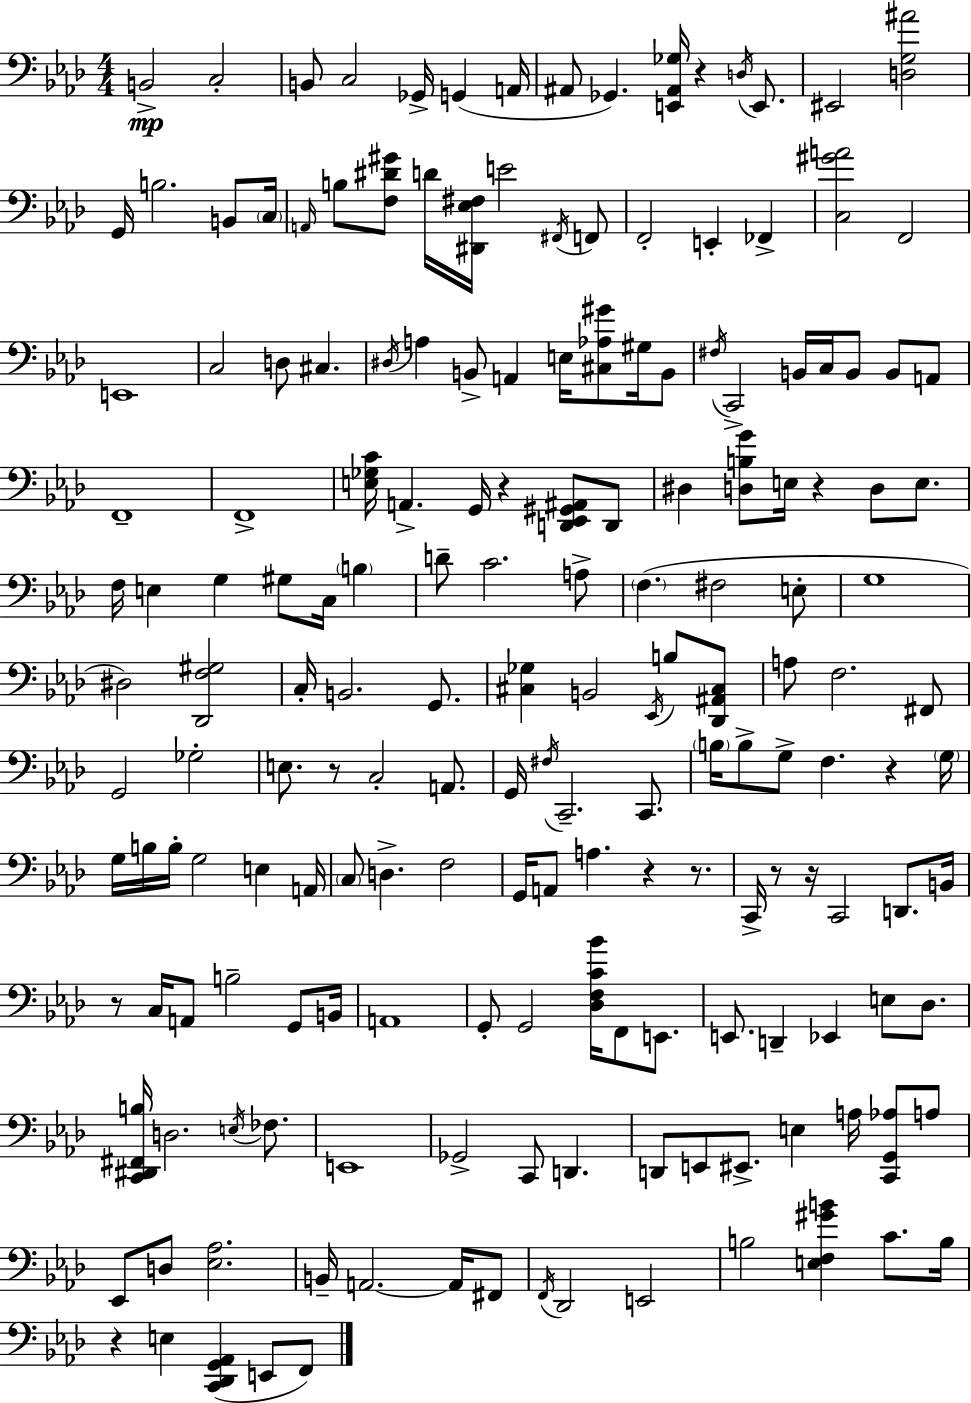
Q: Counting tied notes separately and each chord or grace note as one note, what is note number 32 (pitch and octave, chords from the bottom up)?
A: E2